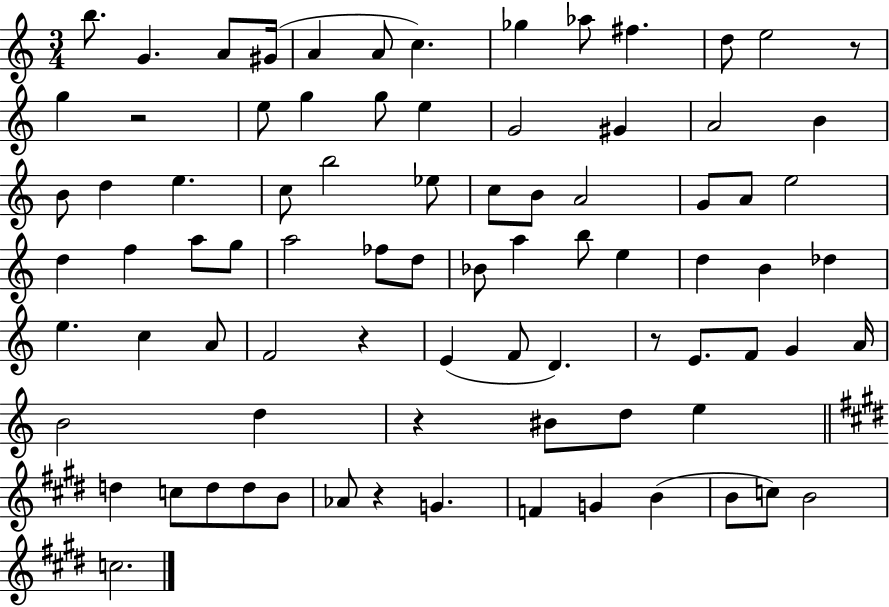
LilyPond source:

{
  \clef treble
  \numericTimeSignature
  \time 3/4
  \key c \major
  b''8. g'4. a'8 gis'16( | a'4 a'8 c''4.) | ges''4 aes''8 fis''4. | d''8 e''2 r8 | \break g''4 r2 | e''8 g''4 g''8 e''4 | g'2 gis'4 | a'2 b'4 | \break b'8 d''4 e''4. | c''8 b''2 ees''8 | c''8 b'8 a'2 | g'8 a'8 e''2 | \break d''4 f''4 a''8 g''8 | a''2 fes''8 d''8 | bes'8 a''4 b''8 e''4 | d''4 b'4 des''4 | \break e''4. c''4 a'8 | f'2 r4 | e'4( f'8 d'4.) | r8 e'8. f'8 g'4 a'16 | \break b'2 d''4 | r4 bis'8 d''8 e''4 | \bar "||" \break \key e \major d''4 c''8 d''8 d''8 b'8 | aes'8 r4 g'4. | f'4 g'4 b'4( | b'8 c''8) b'2 | \break c''2. | \bar "|."
}